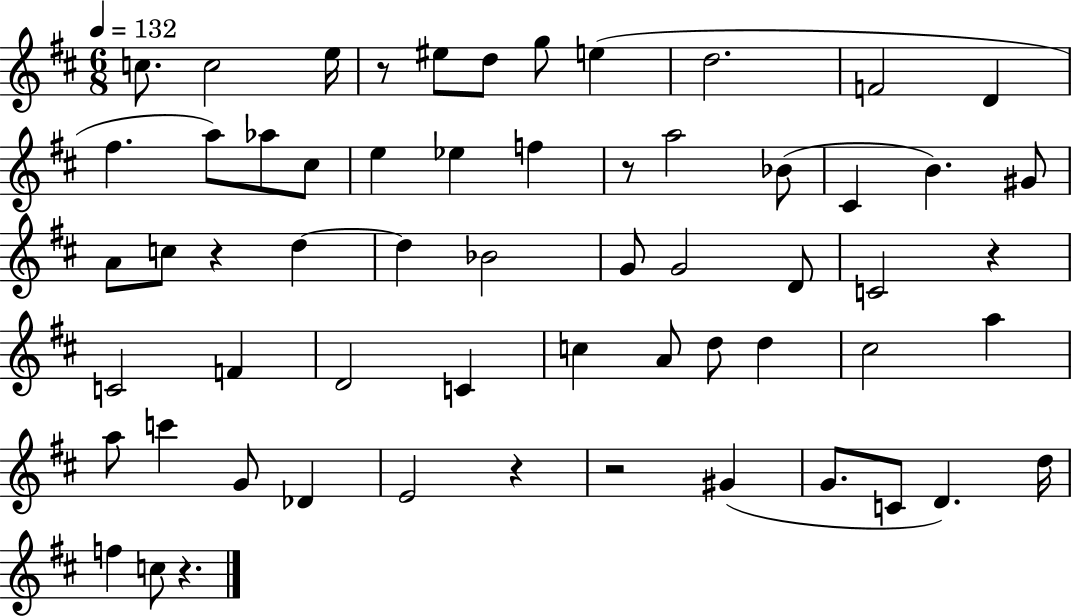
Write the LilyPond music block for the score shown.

{
  \clef treble
  \numericTimeSignature
  \time 6/8
  \key d \major
  \tempo 4 = 132
  c''8. c''2 e''16 | r8 eis''8 d''8 g''8 e''4( | d''2. | f'2 d'4 | \break fis''4. a''8) aes''8 cis''8 | e''4 ees''4 f''4 | r8 a''2 bes'8( | cis'4 b'4.) gis'8 | \break a'8 c''8 r4 d''4~ | d''4 bes'2 | g'8 g'2 d'8 | c'2 r4 | \break c'2 f'4 | d'2 c'4 | c''4 a'8 d''8 d''4 | cis''2 a''4 | \break a''8 c'''4 g'8 des'4 | e'2 r4 | r2 gis'4( | g'8. c'8 d'4.) d''16 | \break f''4 c''8 r4. | \bar "|."
}